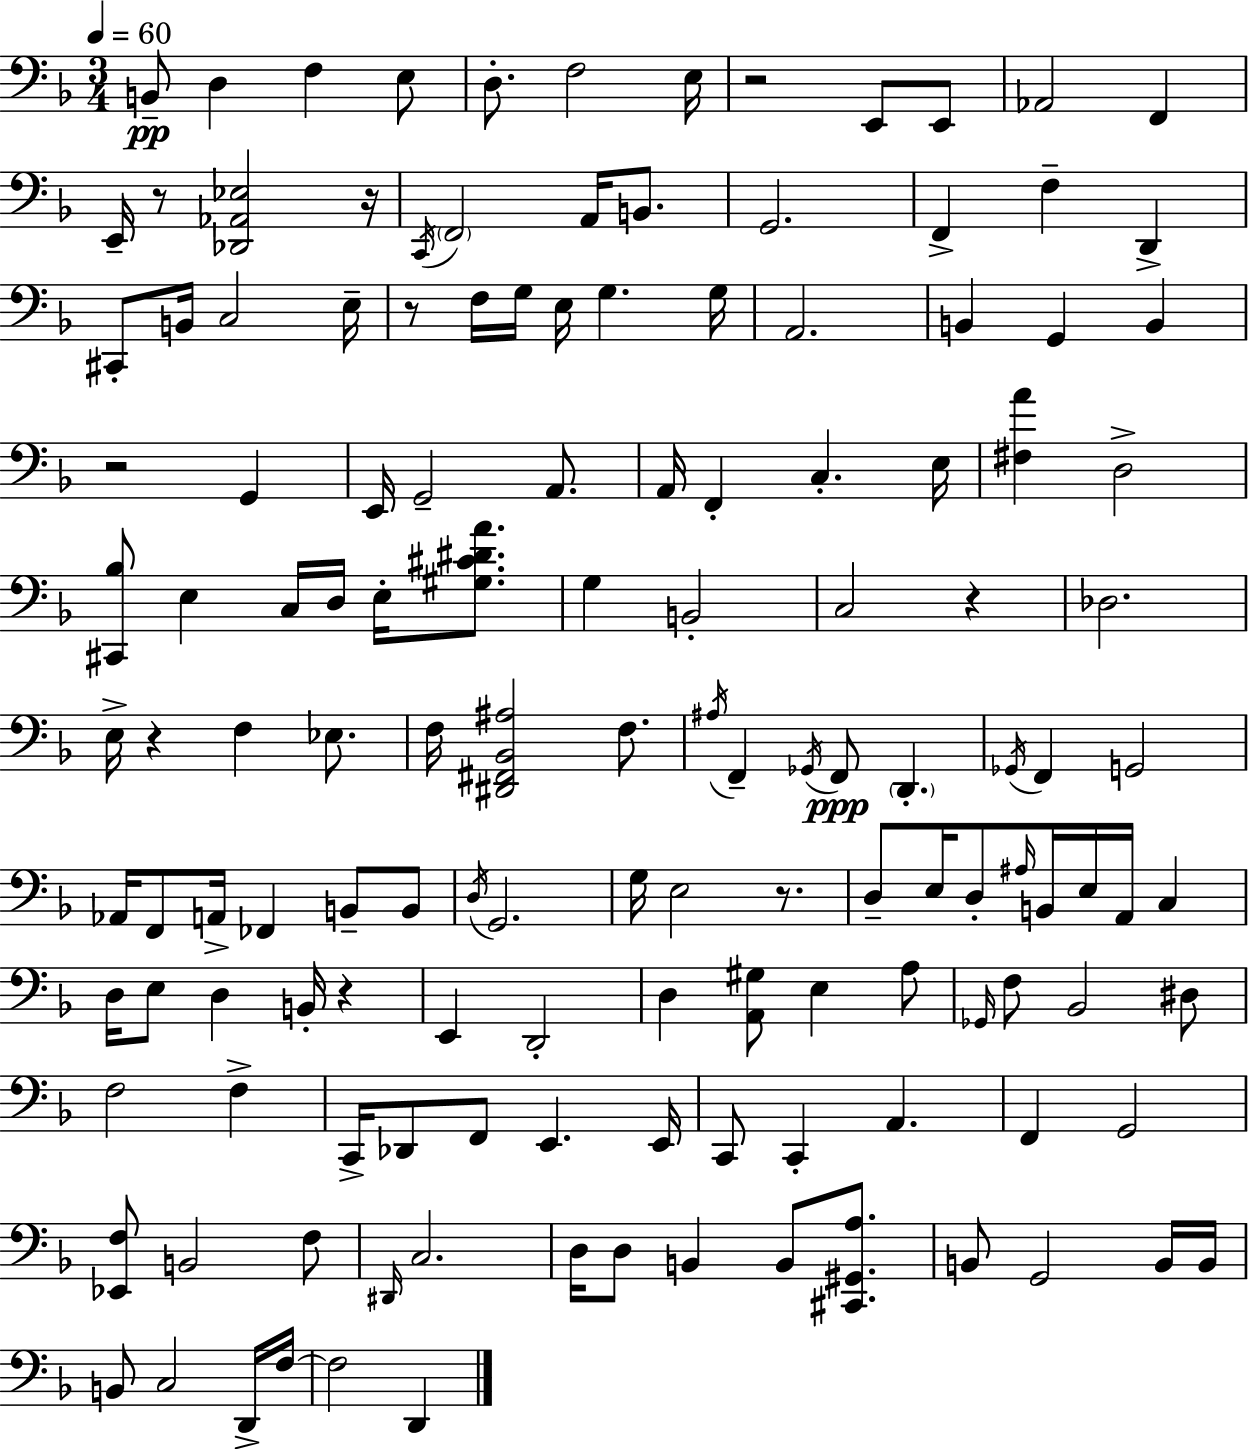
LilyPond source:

{
  \clef bass
  \numericTimeSignature
  \time 3/4
  \key f \major
  \tempo 4 = 60
  b,8--\pp d4 f4 e8 | d8.-. f2 e16 | r2 e,8 e,8 | aes,2 f,4 | \break e,16-- r8 <des, aes, ees>2 r16 | \acciaccatura { c,16 } \parenthesize f,2 a,16 b,8. | g,2. | f,4-> f4-- d,4-> | \break cis,8-. b,16 c2 e16-- | r8 f16 g16 e16 g4. g16 | a,2. | b,4 g,4 b,4 | \break r2 g,4 | e,16 g,2-- a,8. | a,16 f,4-. c4.-. e16 | <fis a'>4 d2-> | \break <cis, bes>8 e4 c16 d16 e16-. <gis cis' dis' a'>8. | g4 b,2-. | c2 r4 | des2. | \break e16-> r4 f4 ees8. | f16 <dis, fis, bes, ais>2 f8. | \acciaccatura { ais16 } f,4-- \acciaccatura { ges,16 } f,8\ppp \parenthesize d,4.-. | \acciaccatura { ges,16 } f,4 g,2 | \break aes,16 f,8 a,16-> fes,4 b,8-- b,8 | \acciaccatura { d16 } g,2. | g16 e2 r8. | d8-- e16 d8-. \grace { ais16 } b,16 e16 a,16 c4 | \break d16 e8 d4 b,16-. r4 | e,4 d,2-. | d4 <a, gis>8 e4 a8 | \grace { ges,16 } f8 bes,2 dis8 | \break f2 f4-> | c,16-> des,8 f,8 e,4. e,16 | c,8 c,4-. a,4. | f,4 g,2 | \break <ees, f>8 b,2 f8 | \grace { dis,16 } c2. | d16 d8 b,4 b,8 <cis, gis, a>8. | b,8 g,2 b,16 b,16 | \break b,8 c2 d,16-> f16~ | f2 d,4 | \bar "|."
}